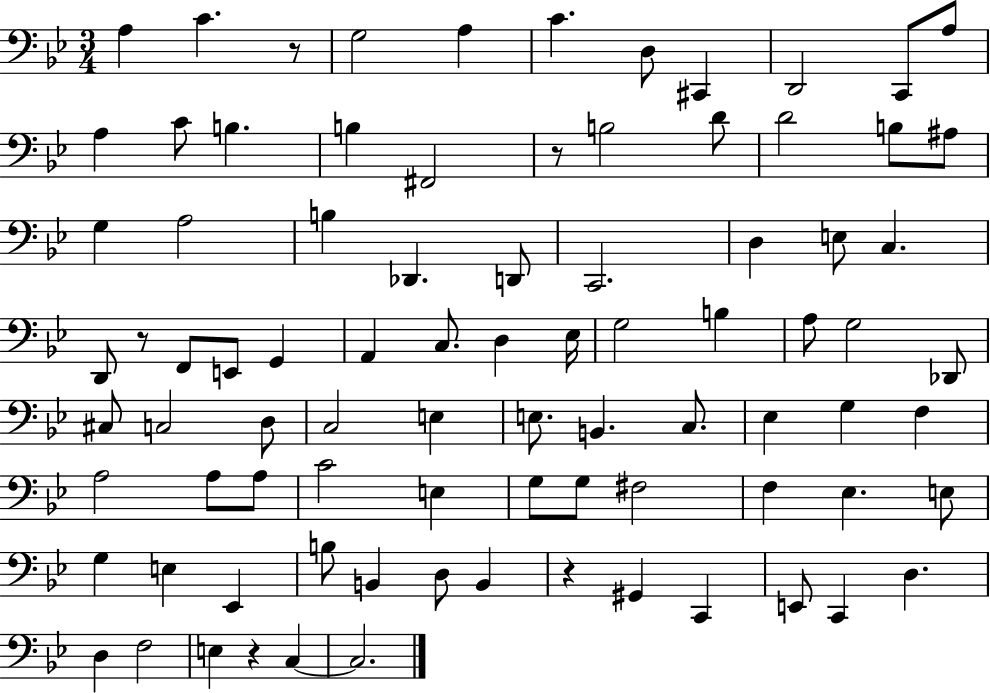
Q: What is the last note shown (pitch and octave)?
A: C3